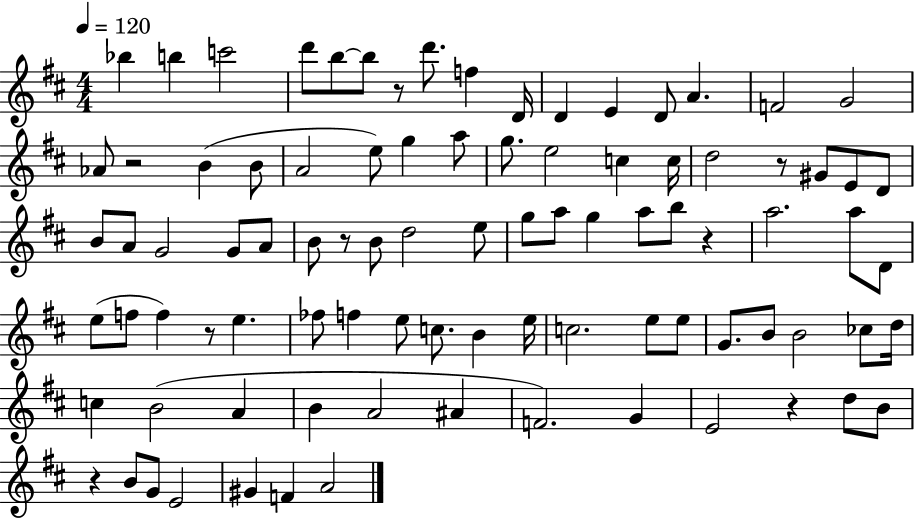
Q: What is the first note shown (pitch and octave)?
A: Bb5